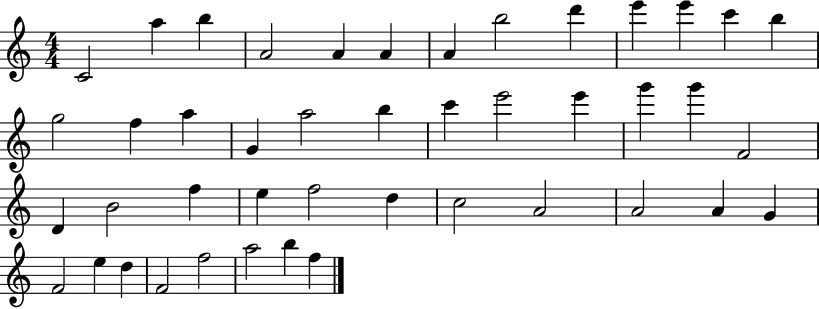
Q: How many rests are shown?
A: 0